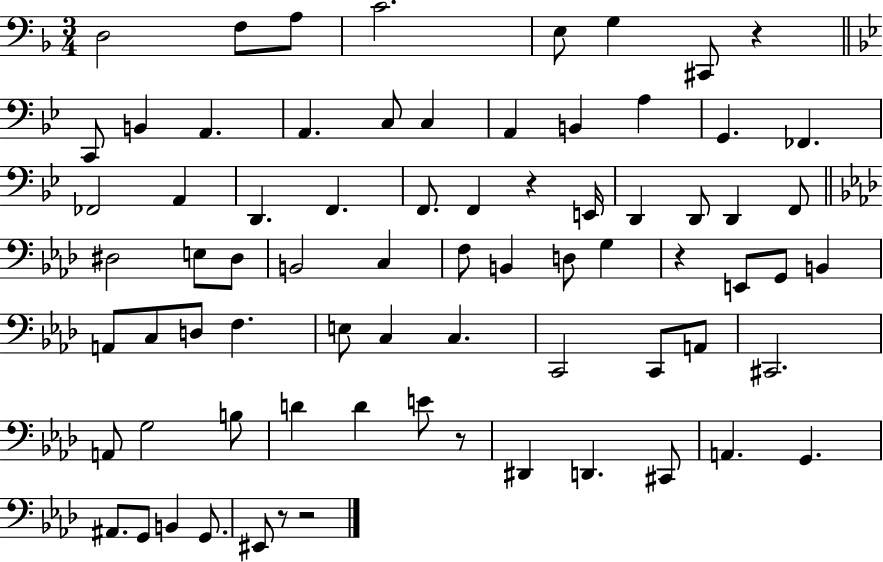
{
  \clef bass
  \numericTimeSignature
  \time 3/4
  \key f \major
  d2 f8 a8 | c'2. | e8 g4 cis,8 r4 | \bar "||" \break \key bes \major c,8 b,4 a,4. | a,4. c8 c4 | a,4 b,4 a4 | g,4. fes,4. | \break fes,2 a,4 | d,4. f,4. | f,8. f,4 r4 e,16 | d,4 d,8 d,4 f,8 | \break \bar "||" \break \key f \minor dis2 e8 dis8 | b,2 c4 | f8 b,4 d8 g4 | r4 e,8 g,8 b,4 | \break a,8 c8 d8 f4. | e8 c4 c4. | c,2 c,8 a,8 | cis,2. | \break a,8 g2 b8 | d'4 d'4 e'8 r8 | dis,4 d,4. cis,8 | a,4. g,4. | \break ais,8. g,8 b,4 g,8. | eis,8 r8 r2 | \bar "|."
}